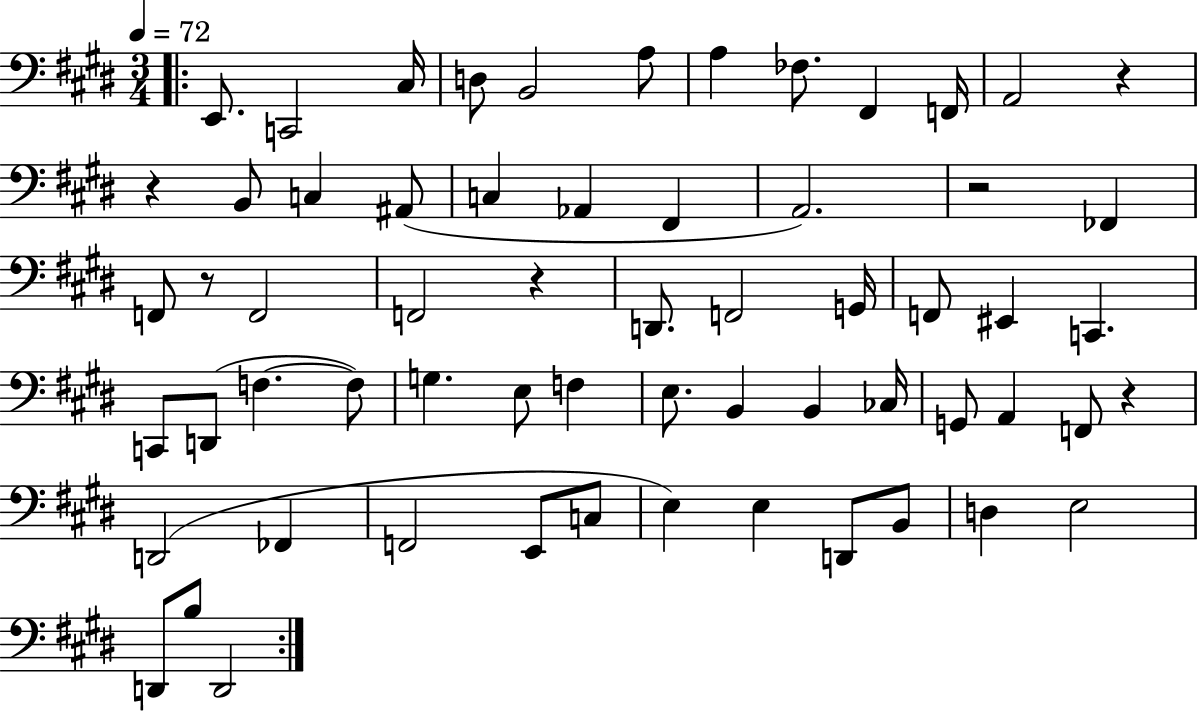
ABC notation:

X:1
T:
M:3/4
L:1/8
Q:1/4=72
K:E clef=bass
|: E,,3/2 =C,,4 ^C,/2 | =D, B,,4 A, | A,2 _F,3/2 ^F,,2 =F,,/2 | A,,4 z2 |
z2 B,, =C,2 (^A,, | =C,2 _A,,2 F,,2 | A,,6) | z4 _F,,2 |
=F,, z =F,,4 | =F,,4 z2 | =D,,3/2 =F,,4 =G,,/2 | =F,, ^E,,2 =C,,3 |
=C,, (=D,, =F,3- =F,) | =G,3 E, =F,2 | E,3/2 B,,2 B,,2 _C,/2 | =G,, A,,2 =F,, z2 |
(=D,,4 _F,,2 | =F,,4 E,, =C, | E,2) E,2 =D,, B,, | =D,2 E,4 |
=D,, B, =D,,4 :|